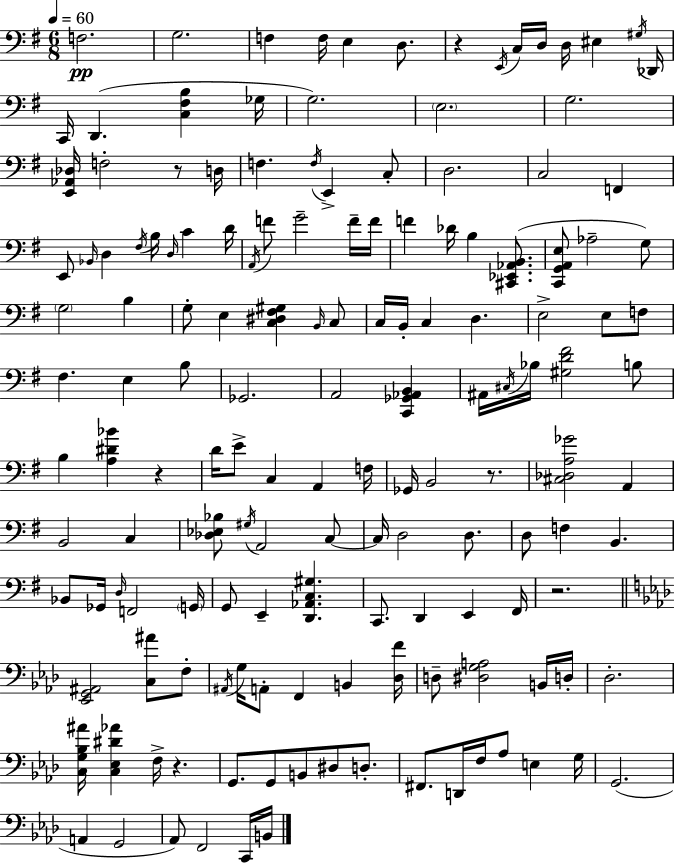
F3/h. G3/h. F3/q F3/s E3/q D3/e. R/q {E2/s} C3/s D3/s D3/s E#3/q {G#3/s} Db2/s C2/s D2/q. [C3,F#3,B3]/q Gb3/s G3/h. E3/h. G3/h. [E2,Ab2,Db3]/s F3/h R/e D3/s F3/q. {F3/s} E2/q C3/e D3/h. C3/h F2/q E2/e {Bb2/s} D3/q {F#3/s} B3/s {D3/s} C4/q D4/s {A2/s} F4/e G4/h F4/s F4/s F4/q Db4/s B3/q [C#2,Eb2,Ab2,B2]/e. [C2,G2,A2,E3]/e Ab3/h G3/e G3/h B3/q G3/e E3/q [C3,D#3,F#3,G#3]/q {B2/s} C3/e C3/s B2/s C3/q D3/q. E3/h E3/e F3/e F#3/q. E3/q B3/e Gb2/h. A2/h [C2,Gb2,Ab2,B2]/q A#2/s {C#3/s} Bb3/s [G#3,D4,F#4]/h B3/e B3/q [A3,D#4,Bb4]/q R/q D4/s E4/e C3/q A2/q F3/s Gb2/s B2/h R/e. [C#3,Db3,A3,Gb4]/h A2/q B2/h C3/q [Db3,Eb3,Bb3]/e {G#3/s} A2/h C3/e C3/s D3/h D3/e. D3/e F3/q B2/q. Bb2/e Gb2/s {D3/s} F2/h G2/s G2/e E2/q [D2,Ab2,C3,G#3]/q. C2/e. D2/q E2/q F#2/s R/h. [Eb2,G2,A#2]/h [C3,A#4]/e F3/e {A#2/s} G3/s A2/e F2/q B2/q [Db3,F4]/s D3/e [D#3,G3,A3]/h B2/s D3/s Db3/h. [C3,G3,Bb3,A#4]/s [C3,Eb3,D#4,Ab4]/q F3/s R/q. G2/e. G2/e B2/e D#3/e D3/e. F#2/e. D2/s F3/s Ab3/e E3/q G3/s G2/h. A2/q G2/h Ab2/e F2/h C2/s B2/s